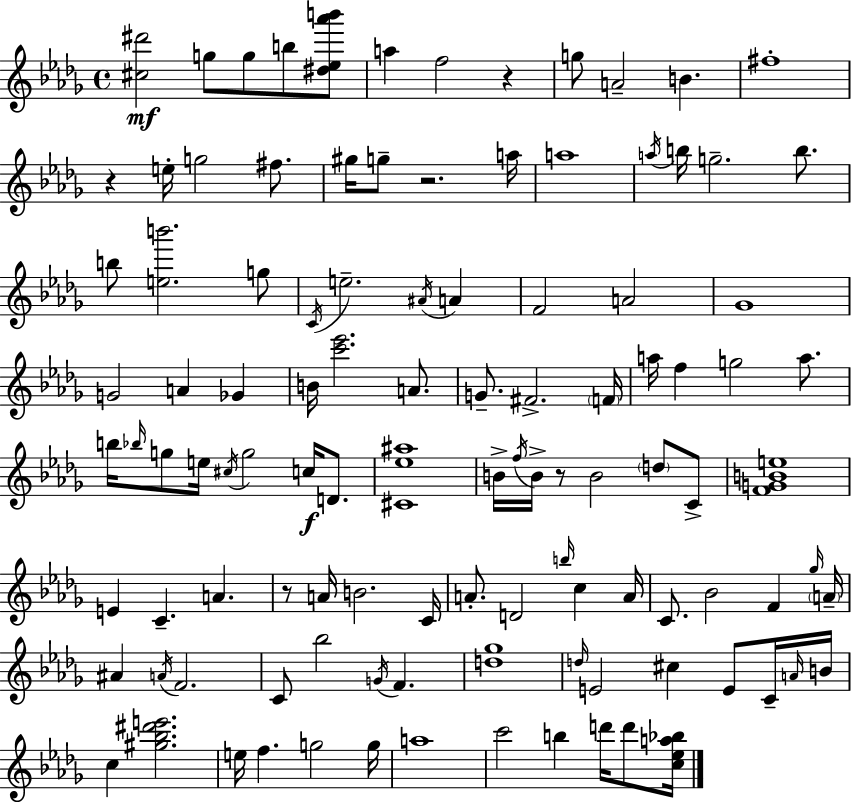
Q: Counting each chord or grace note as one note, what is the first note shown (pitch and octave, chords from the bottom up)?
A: [C#5,D#6]